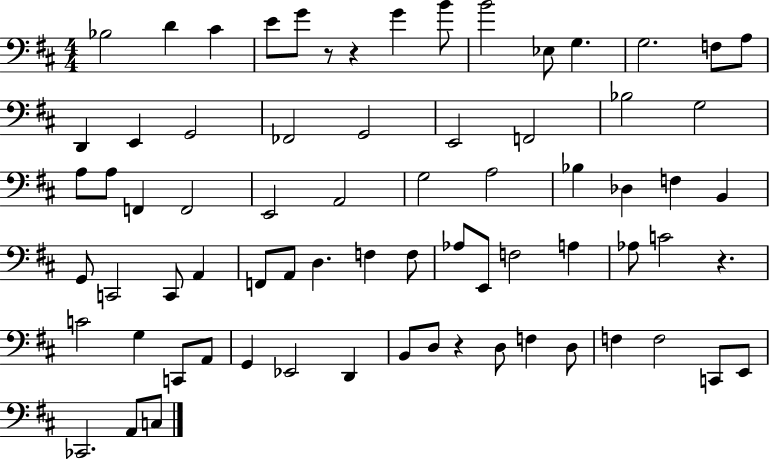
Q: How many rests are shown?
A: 4